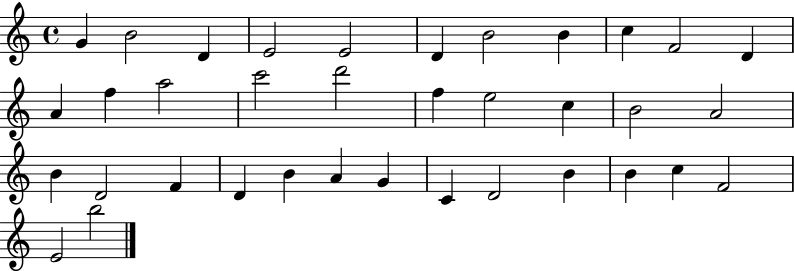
G4/q B4/h D4/q E4/h E4/h D4/q B4/h B4/q C5/q F4/h D4/q A4/q F5/q A5/h C6/h D6/h F5/q E5/h C5/q B4/h A4/h B4/q D4/h F4/q D4/q B4/q A4/q G4/q C4/q D4/h B4/q B4/q C5/q F4/h E4/h B5/h